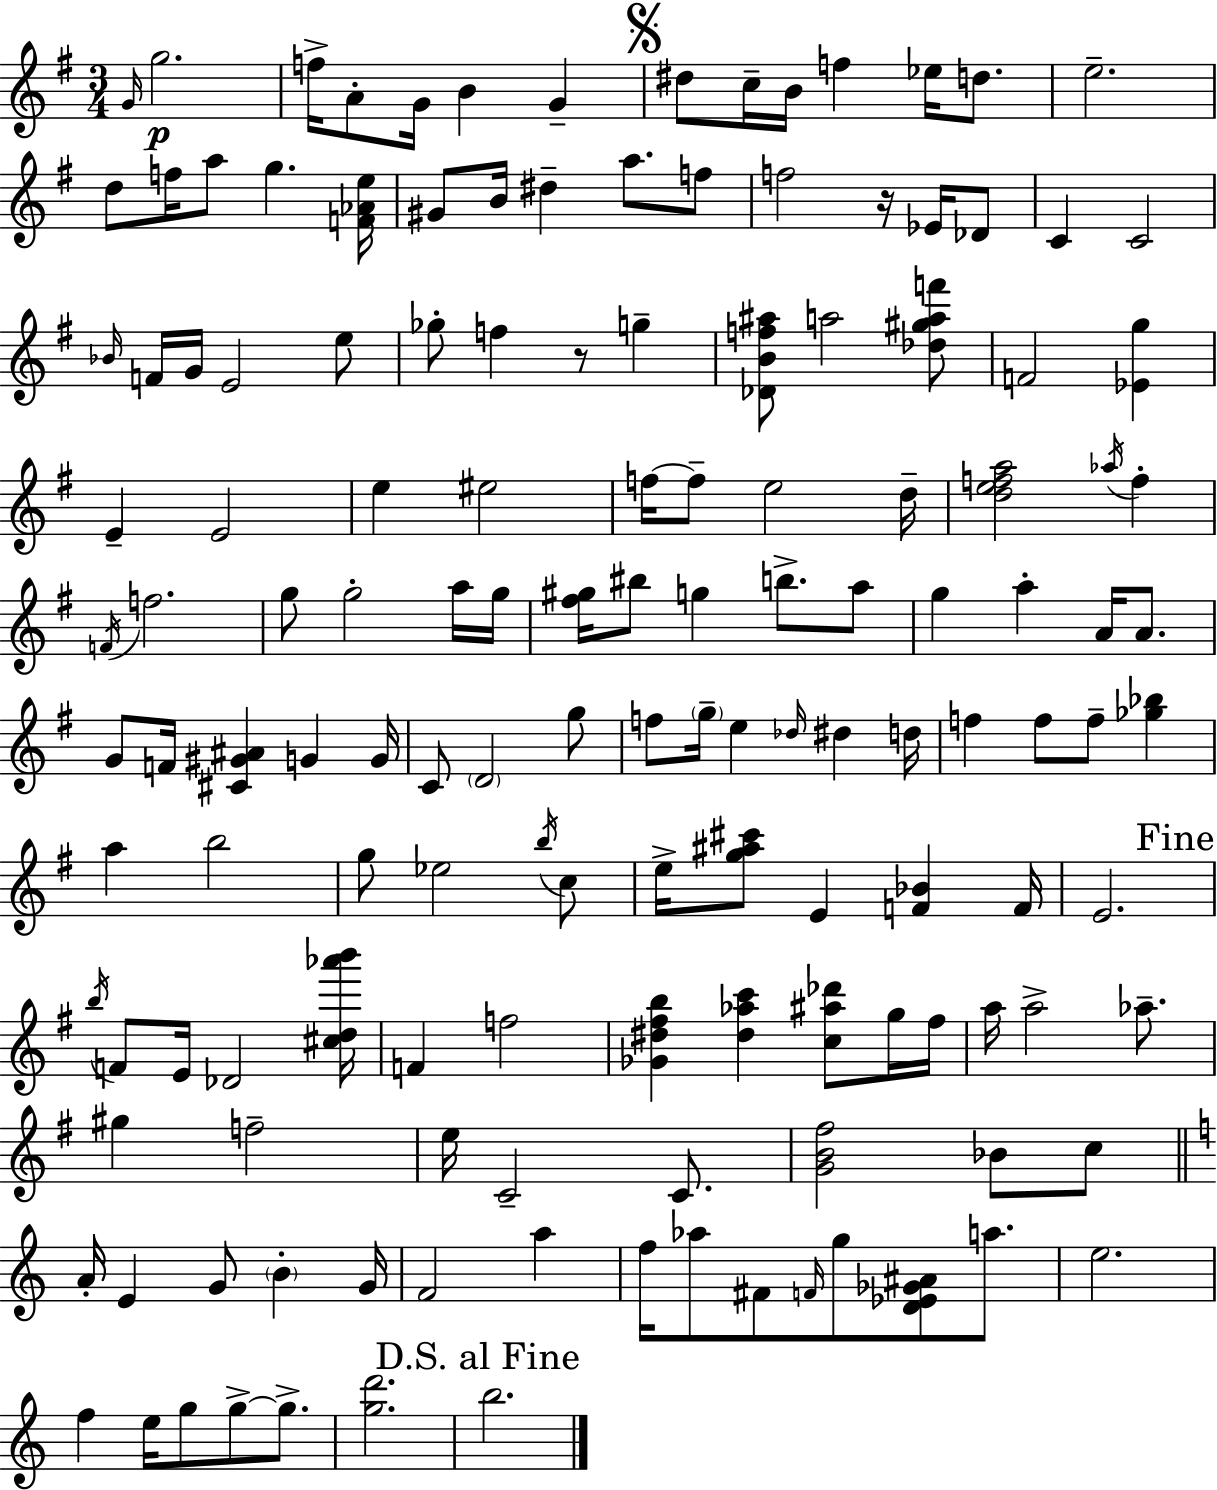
{G4/s} G5/h. F5/s A4/e G4/s B4/q G4/q D#5/e C5/s B4/s F5/q Eb5/s D5/e. E5/h. D5/e F5/s A5/e G5/q. [F4,Ab4,E5]/s G#4/e B4/s D#5/q A5/e. F5/e F5/h R/s Eb4/s Db4/e C4/q C4/h {Bb4/s} F4/s G4/s E4/h E5/e Gb5/e F5/q R/e G5/q [Db4,B4,F5,A#5]/e A5/h [Db5,G#5,A5,F6]/e F4/h [Eb4,G5]/q E4/q E4/h E5/q E#5/h F5/s F5/e E5/h D5/s [D5,E5,F5,A5]/h {Ab5/s} F5/q {F4/s} F5/h. G5/e G5/h A5/s G5/s [F#5,G#5]/s B#5/e G5/q B5/e. A5/e G5/q A5/q A4/s A4/e. G4/e F4/s [C#4,G#4,A#4]/q G4/q G4/s C4/e D4/h G5/e F5/e G5/s E5/q {Db5/s} D#5/q D5/s F5/q F5/e F5/e [Gb5,Bb5]/q A5/q B5/h G5/e Eb5/h {B5/s} C5/e E5/s [G5,A#5,C#6]/e E4/q [F4,Bb4]/q F4/s E4/h. {B5/s} F4/e E4/s Db4/h [C#5,D5,Ab6,B6]/s F4/q F5/h [Gb4,D#5,F#5,B5]/q [D#5,Ab5,C6]/q [C5,A#5,Db6]/e G5/s F#5/s A5/s A5/h Ab5/e. G#5/q F5/h E5/s C4/h C4/e. [G4,B4,F#5]/h Bb4/e C5/e A4/s E4/q G4/e B4/q G4/s F4/h A5/q F5/s Ab5/e F#4/e {F4/s} G5/e [D4,Eb4,Gb4,A#4]/e A5/e. E5/h. F5/q E5/s G5/e G5/e G5/e. [G5,D6]/h. B5/h.